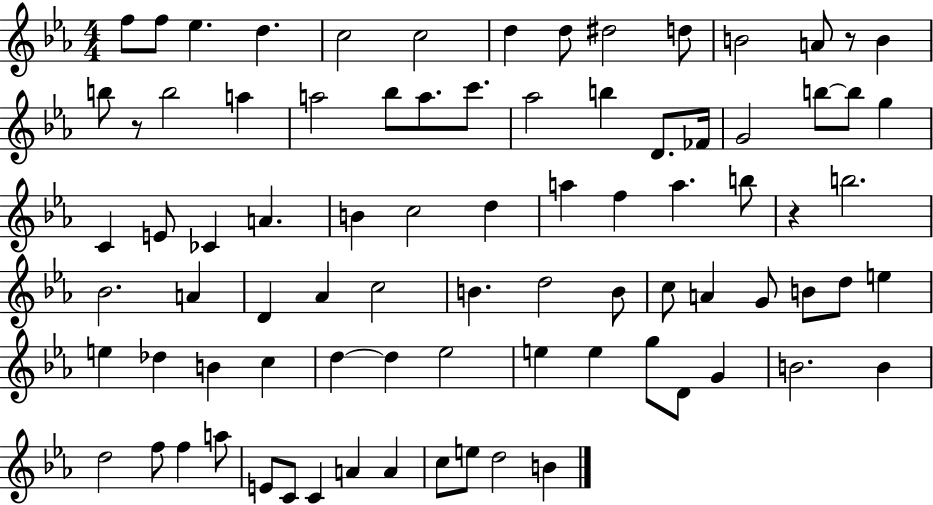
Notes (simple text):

F5/e F5/e Eb5/q. D5/q. C5/h C5/h D5/q D5/e D#5/h D5/e B4/h A4/e R/e B4/q B5/e R/e B5/h A5/q A5/h Bb5/e A5/e. C6/e. Ab5/h B5/q D4/e. Fb4/s G4/h B5/e B5/e G5/q C4/q E4/e Cb4/q A4/q. B4/q C5/h D5/q A5/q F5/q A5/q. B5/e R/q B5/h. Bb4/h. A4/q D4/q Ab4/q C5/h B4/q. D5/h B4/e C5/e A4/q G4/e B4/e D5/e E5/q E5/q Db5/q B4/q C5/q D5/q D5/q Eb5/h E5/q E5/q G5/e D4/e G4/q B4/h. B4/q D5/h F5/e F5/q A5/e E4/e C4/e C4/q A4/q A4/q C5/e E5/e D5/h B4/q